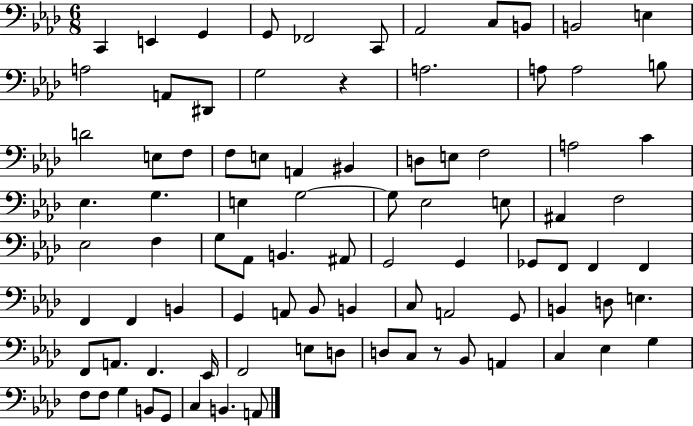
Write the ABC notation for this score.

X:1
T:
M:6/8
L:1/8
K:Ab clef=bass
C,,2 =E,,2 G,,2 | G,, _F,,4 C,, | A,,4 C, =B,, | =B,,4 =E,2 |
=A,4 =A,, ^D,, | G,4 z2 | =A,6 | =A, =A,4 =B, |
=D4 =E, F, | F, =E, =A,,2 ^B,,2 | =D, =E, F,4 | =A,4 C2 |
E,3 G,3 | =E,2 G,4- | G, E,4 =E, | ^A,,2 F,4 |
E,4 F,2 | G, A,, =B,,3 ^A,, | G,,4 G,,2 | _G,, F,, F,,2 F,,2 |
F,,2 F,,2 =B,,2 | G,,2 =A,, B,, =B,,2 | C, =A,,4 G,, | =B,,2 =D, =E,3 |
F,, =A,,3/2 F,,3 E,,/2 | F,,4 =E, =D, | =D, C, z B,, =A,,2 | C,2 E,2 G,2 |
F, F, G,2 =B,, G,, | C,2 =B,,3 =A,, |]